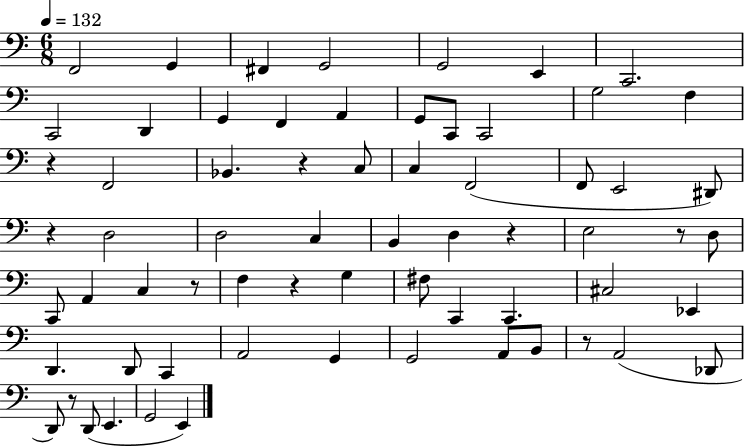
F2/h G2/q F#2/q G2/h G2/h E2/q C2/h. C2/h D2/q G2/q F2/q A2/q G2/e C2/e C2/h G3/h F3/q R/q F2/h Bb2/q. R/q C3/e C3/q F2/h F2/e E2/h D#2/e R/q D3/h D3/h C3/q B2/q D3/q R/q E3/h R/e D3/e C2/e A2/q C3/q R/e F3/q R/q G3/q F#3/e C2/q C2/q. C#3/h Eb2/q D2/q. D2/e C2/q A2/h G2/q G2/h A2/e B2/e R/e A2/h Db2/e D2/e R/e D2/e E2/q. G2/h E2/q